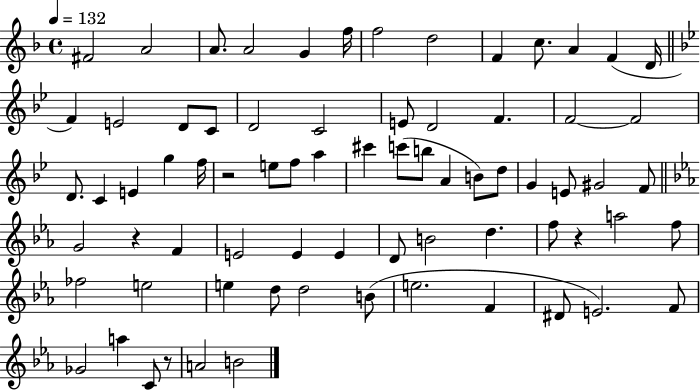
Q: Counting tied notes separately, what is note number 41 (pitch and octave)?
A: G#4